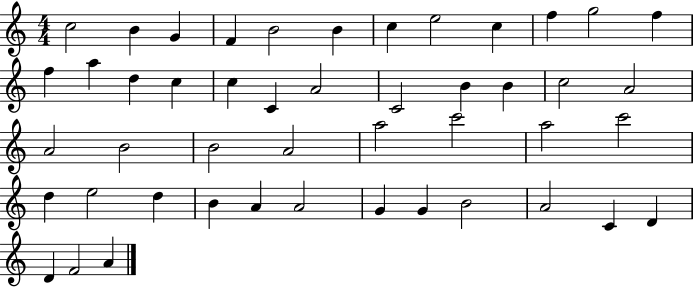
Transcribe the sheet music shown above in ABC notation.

X:1
T:
M:4/4
L:1/8
K:C
c4 B2 G2 | F2 B4 B2 | c2 e4 c2 | f2 g4 f2 |
f2 a2 d2 c2 | c2 C2 A4 | C4 B2 B2 | c4 A4 |
A4 B4 | B4 A4 | a4 c'4 | a4 c'4 |
d2 e4 d2 | B2 A2 A4 | G2 G2 B4 | A4 C2 D2 |
D2 F4 A2 |]